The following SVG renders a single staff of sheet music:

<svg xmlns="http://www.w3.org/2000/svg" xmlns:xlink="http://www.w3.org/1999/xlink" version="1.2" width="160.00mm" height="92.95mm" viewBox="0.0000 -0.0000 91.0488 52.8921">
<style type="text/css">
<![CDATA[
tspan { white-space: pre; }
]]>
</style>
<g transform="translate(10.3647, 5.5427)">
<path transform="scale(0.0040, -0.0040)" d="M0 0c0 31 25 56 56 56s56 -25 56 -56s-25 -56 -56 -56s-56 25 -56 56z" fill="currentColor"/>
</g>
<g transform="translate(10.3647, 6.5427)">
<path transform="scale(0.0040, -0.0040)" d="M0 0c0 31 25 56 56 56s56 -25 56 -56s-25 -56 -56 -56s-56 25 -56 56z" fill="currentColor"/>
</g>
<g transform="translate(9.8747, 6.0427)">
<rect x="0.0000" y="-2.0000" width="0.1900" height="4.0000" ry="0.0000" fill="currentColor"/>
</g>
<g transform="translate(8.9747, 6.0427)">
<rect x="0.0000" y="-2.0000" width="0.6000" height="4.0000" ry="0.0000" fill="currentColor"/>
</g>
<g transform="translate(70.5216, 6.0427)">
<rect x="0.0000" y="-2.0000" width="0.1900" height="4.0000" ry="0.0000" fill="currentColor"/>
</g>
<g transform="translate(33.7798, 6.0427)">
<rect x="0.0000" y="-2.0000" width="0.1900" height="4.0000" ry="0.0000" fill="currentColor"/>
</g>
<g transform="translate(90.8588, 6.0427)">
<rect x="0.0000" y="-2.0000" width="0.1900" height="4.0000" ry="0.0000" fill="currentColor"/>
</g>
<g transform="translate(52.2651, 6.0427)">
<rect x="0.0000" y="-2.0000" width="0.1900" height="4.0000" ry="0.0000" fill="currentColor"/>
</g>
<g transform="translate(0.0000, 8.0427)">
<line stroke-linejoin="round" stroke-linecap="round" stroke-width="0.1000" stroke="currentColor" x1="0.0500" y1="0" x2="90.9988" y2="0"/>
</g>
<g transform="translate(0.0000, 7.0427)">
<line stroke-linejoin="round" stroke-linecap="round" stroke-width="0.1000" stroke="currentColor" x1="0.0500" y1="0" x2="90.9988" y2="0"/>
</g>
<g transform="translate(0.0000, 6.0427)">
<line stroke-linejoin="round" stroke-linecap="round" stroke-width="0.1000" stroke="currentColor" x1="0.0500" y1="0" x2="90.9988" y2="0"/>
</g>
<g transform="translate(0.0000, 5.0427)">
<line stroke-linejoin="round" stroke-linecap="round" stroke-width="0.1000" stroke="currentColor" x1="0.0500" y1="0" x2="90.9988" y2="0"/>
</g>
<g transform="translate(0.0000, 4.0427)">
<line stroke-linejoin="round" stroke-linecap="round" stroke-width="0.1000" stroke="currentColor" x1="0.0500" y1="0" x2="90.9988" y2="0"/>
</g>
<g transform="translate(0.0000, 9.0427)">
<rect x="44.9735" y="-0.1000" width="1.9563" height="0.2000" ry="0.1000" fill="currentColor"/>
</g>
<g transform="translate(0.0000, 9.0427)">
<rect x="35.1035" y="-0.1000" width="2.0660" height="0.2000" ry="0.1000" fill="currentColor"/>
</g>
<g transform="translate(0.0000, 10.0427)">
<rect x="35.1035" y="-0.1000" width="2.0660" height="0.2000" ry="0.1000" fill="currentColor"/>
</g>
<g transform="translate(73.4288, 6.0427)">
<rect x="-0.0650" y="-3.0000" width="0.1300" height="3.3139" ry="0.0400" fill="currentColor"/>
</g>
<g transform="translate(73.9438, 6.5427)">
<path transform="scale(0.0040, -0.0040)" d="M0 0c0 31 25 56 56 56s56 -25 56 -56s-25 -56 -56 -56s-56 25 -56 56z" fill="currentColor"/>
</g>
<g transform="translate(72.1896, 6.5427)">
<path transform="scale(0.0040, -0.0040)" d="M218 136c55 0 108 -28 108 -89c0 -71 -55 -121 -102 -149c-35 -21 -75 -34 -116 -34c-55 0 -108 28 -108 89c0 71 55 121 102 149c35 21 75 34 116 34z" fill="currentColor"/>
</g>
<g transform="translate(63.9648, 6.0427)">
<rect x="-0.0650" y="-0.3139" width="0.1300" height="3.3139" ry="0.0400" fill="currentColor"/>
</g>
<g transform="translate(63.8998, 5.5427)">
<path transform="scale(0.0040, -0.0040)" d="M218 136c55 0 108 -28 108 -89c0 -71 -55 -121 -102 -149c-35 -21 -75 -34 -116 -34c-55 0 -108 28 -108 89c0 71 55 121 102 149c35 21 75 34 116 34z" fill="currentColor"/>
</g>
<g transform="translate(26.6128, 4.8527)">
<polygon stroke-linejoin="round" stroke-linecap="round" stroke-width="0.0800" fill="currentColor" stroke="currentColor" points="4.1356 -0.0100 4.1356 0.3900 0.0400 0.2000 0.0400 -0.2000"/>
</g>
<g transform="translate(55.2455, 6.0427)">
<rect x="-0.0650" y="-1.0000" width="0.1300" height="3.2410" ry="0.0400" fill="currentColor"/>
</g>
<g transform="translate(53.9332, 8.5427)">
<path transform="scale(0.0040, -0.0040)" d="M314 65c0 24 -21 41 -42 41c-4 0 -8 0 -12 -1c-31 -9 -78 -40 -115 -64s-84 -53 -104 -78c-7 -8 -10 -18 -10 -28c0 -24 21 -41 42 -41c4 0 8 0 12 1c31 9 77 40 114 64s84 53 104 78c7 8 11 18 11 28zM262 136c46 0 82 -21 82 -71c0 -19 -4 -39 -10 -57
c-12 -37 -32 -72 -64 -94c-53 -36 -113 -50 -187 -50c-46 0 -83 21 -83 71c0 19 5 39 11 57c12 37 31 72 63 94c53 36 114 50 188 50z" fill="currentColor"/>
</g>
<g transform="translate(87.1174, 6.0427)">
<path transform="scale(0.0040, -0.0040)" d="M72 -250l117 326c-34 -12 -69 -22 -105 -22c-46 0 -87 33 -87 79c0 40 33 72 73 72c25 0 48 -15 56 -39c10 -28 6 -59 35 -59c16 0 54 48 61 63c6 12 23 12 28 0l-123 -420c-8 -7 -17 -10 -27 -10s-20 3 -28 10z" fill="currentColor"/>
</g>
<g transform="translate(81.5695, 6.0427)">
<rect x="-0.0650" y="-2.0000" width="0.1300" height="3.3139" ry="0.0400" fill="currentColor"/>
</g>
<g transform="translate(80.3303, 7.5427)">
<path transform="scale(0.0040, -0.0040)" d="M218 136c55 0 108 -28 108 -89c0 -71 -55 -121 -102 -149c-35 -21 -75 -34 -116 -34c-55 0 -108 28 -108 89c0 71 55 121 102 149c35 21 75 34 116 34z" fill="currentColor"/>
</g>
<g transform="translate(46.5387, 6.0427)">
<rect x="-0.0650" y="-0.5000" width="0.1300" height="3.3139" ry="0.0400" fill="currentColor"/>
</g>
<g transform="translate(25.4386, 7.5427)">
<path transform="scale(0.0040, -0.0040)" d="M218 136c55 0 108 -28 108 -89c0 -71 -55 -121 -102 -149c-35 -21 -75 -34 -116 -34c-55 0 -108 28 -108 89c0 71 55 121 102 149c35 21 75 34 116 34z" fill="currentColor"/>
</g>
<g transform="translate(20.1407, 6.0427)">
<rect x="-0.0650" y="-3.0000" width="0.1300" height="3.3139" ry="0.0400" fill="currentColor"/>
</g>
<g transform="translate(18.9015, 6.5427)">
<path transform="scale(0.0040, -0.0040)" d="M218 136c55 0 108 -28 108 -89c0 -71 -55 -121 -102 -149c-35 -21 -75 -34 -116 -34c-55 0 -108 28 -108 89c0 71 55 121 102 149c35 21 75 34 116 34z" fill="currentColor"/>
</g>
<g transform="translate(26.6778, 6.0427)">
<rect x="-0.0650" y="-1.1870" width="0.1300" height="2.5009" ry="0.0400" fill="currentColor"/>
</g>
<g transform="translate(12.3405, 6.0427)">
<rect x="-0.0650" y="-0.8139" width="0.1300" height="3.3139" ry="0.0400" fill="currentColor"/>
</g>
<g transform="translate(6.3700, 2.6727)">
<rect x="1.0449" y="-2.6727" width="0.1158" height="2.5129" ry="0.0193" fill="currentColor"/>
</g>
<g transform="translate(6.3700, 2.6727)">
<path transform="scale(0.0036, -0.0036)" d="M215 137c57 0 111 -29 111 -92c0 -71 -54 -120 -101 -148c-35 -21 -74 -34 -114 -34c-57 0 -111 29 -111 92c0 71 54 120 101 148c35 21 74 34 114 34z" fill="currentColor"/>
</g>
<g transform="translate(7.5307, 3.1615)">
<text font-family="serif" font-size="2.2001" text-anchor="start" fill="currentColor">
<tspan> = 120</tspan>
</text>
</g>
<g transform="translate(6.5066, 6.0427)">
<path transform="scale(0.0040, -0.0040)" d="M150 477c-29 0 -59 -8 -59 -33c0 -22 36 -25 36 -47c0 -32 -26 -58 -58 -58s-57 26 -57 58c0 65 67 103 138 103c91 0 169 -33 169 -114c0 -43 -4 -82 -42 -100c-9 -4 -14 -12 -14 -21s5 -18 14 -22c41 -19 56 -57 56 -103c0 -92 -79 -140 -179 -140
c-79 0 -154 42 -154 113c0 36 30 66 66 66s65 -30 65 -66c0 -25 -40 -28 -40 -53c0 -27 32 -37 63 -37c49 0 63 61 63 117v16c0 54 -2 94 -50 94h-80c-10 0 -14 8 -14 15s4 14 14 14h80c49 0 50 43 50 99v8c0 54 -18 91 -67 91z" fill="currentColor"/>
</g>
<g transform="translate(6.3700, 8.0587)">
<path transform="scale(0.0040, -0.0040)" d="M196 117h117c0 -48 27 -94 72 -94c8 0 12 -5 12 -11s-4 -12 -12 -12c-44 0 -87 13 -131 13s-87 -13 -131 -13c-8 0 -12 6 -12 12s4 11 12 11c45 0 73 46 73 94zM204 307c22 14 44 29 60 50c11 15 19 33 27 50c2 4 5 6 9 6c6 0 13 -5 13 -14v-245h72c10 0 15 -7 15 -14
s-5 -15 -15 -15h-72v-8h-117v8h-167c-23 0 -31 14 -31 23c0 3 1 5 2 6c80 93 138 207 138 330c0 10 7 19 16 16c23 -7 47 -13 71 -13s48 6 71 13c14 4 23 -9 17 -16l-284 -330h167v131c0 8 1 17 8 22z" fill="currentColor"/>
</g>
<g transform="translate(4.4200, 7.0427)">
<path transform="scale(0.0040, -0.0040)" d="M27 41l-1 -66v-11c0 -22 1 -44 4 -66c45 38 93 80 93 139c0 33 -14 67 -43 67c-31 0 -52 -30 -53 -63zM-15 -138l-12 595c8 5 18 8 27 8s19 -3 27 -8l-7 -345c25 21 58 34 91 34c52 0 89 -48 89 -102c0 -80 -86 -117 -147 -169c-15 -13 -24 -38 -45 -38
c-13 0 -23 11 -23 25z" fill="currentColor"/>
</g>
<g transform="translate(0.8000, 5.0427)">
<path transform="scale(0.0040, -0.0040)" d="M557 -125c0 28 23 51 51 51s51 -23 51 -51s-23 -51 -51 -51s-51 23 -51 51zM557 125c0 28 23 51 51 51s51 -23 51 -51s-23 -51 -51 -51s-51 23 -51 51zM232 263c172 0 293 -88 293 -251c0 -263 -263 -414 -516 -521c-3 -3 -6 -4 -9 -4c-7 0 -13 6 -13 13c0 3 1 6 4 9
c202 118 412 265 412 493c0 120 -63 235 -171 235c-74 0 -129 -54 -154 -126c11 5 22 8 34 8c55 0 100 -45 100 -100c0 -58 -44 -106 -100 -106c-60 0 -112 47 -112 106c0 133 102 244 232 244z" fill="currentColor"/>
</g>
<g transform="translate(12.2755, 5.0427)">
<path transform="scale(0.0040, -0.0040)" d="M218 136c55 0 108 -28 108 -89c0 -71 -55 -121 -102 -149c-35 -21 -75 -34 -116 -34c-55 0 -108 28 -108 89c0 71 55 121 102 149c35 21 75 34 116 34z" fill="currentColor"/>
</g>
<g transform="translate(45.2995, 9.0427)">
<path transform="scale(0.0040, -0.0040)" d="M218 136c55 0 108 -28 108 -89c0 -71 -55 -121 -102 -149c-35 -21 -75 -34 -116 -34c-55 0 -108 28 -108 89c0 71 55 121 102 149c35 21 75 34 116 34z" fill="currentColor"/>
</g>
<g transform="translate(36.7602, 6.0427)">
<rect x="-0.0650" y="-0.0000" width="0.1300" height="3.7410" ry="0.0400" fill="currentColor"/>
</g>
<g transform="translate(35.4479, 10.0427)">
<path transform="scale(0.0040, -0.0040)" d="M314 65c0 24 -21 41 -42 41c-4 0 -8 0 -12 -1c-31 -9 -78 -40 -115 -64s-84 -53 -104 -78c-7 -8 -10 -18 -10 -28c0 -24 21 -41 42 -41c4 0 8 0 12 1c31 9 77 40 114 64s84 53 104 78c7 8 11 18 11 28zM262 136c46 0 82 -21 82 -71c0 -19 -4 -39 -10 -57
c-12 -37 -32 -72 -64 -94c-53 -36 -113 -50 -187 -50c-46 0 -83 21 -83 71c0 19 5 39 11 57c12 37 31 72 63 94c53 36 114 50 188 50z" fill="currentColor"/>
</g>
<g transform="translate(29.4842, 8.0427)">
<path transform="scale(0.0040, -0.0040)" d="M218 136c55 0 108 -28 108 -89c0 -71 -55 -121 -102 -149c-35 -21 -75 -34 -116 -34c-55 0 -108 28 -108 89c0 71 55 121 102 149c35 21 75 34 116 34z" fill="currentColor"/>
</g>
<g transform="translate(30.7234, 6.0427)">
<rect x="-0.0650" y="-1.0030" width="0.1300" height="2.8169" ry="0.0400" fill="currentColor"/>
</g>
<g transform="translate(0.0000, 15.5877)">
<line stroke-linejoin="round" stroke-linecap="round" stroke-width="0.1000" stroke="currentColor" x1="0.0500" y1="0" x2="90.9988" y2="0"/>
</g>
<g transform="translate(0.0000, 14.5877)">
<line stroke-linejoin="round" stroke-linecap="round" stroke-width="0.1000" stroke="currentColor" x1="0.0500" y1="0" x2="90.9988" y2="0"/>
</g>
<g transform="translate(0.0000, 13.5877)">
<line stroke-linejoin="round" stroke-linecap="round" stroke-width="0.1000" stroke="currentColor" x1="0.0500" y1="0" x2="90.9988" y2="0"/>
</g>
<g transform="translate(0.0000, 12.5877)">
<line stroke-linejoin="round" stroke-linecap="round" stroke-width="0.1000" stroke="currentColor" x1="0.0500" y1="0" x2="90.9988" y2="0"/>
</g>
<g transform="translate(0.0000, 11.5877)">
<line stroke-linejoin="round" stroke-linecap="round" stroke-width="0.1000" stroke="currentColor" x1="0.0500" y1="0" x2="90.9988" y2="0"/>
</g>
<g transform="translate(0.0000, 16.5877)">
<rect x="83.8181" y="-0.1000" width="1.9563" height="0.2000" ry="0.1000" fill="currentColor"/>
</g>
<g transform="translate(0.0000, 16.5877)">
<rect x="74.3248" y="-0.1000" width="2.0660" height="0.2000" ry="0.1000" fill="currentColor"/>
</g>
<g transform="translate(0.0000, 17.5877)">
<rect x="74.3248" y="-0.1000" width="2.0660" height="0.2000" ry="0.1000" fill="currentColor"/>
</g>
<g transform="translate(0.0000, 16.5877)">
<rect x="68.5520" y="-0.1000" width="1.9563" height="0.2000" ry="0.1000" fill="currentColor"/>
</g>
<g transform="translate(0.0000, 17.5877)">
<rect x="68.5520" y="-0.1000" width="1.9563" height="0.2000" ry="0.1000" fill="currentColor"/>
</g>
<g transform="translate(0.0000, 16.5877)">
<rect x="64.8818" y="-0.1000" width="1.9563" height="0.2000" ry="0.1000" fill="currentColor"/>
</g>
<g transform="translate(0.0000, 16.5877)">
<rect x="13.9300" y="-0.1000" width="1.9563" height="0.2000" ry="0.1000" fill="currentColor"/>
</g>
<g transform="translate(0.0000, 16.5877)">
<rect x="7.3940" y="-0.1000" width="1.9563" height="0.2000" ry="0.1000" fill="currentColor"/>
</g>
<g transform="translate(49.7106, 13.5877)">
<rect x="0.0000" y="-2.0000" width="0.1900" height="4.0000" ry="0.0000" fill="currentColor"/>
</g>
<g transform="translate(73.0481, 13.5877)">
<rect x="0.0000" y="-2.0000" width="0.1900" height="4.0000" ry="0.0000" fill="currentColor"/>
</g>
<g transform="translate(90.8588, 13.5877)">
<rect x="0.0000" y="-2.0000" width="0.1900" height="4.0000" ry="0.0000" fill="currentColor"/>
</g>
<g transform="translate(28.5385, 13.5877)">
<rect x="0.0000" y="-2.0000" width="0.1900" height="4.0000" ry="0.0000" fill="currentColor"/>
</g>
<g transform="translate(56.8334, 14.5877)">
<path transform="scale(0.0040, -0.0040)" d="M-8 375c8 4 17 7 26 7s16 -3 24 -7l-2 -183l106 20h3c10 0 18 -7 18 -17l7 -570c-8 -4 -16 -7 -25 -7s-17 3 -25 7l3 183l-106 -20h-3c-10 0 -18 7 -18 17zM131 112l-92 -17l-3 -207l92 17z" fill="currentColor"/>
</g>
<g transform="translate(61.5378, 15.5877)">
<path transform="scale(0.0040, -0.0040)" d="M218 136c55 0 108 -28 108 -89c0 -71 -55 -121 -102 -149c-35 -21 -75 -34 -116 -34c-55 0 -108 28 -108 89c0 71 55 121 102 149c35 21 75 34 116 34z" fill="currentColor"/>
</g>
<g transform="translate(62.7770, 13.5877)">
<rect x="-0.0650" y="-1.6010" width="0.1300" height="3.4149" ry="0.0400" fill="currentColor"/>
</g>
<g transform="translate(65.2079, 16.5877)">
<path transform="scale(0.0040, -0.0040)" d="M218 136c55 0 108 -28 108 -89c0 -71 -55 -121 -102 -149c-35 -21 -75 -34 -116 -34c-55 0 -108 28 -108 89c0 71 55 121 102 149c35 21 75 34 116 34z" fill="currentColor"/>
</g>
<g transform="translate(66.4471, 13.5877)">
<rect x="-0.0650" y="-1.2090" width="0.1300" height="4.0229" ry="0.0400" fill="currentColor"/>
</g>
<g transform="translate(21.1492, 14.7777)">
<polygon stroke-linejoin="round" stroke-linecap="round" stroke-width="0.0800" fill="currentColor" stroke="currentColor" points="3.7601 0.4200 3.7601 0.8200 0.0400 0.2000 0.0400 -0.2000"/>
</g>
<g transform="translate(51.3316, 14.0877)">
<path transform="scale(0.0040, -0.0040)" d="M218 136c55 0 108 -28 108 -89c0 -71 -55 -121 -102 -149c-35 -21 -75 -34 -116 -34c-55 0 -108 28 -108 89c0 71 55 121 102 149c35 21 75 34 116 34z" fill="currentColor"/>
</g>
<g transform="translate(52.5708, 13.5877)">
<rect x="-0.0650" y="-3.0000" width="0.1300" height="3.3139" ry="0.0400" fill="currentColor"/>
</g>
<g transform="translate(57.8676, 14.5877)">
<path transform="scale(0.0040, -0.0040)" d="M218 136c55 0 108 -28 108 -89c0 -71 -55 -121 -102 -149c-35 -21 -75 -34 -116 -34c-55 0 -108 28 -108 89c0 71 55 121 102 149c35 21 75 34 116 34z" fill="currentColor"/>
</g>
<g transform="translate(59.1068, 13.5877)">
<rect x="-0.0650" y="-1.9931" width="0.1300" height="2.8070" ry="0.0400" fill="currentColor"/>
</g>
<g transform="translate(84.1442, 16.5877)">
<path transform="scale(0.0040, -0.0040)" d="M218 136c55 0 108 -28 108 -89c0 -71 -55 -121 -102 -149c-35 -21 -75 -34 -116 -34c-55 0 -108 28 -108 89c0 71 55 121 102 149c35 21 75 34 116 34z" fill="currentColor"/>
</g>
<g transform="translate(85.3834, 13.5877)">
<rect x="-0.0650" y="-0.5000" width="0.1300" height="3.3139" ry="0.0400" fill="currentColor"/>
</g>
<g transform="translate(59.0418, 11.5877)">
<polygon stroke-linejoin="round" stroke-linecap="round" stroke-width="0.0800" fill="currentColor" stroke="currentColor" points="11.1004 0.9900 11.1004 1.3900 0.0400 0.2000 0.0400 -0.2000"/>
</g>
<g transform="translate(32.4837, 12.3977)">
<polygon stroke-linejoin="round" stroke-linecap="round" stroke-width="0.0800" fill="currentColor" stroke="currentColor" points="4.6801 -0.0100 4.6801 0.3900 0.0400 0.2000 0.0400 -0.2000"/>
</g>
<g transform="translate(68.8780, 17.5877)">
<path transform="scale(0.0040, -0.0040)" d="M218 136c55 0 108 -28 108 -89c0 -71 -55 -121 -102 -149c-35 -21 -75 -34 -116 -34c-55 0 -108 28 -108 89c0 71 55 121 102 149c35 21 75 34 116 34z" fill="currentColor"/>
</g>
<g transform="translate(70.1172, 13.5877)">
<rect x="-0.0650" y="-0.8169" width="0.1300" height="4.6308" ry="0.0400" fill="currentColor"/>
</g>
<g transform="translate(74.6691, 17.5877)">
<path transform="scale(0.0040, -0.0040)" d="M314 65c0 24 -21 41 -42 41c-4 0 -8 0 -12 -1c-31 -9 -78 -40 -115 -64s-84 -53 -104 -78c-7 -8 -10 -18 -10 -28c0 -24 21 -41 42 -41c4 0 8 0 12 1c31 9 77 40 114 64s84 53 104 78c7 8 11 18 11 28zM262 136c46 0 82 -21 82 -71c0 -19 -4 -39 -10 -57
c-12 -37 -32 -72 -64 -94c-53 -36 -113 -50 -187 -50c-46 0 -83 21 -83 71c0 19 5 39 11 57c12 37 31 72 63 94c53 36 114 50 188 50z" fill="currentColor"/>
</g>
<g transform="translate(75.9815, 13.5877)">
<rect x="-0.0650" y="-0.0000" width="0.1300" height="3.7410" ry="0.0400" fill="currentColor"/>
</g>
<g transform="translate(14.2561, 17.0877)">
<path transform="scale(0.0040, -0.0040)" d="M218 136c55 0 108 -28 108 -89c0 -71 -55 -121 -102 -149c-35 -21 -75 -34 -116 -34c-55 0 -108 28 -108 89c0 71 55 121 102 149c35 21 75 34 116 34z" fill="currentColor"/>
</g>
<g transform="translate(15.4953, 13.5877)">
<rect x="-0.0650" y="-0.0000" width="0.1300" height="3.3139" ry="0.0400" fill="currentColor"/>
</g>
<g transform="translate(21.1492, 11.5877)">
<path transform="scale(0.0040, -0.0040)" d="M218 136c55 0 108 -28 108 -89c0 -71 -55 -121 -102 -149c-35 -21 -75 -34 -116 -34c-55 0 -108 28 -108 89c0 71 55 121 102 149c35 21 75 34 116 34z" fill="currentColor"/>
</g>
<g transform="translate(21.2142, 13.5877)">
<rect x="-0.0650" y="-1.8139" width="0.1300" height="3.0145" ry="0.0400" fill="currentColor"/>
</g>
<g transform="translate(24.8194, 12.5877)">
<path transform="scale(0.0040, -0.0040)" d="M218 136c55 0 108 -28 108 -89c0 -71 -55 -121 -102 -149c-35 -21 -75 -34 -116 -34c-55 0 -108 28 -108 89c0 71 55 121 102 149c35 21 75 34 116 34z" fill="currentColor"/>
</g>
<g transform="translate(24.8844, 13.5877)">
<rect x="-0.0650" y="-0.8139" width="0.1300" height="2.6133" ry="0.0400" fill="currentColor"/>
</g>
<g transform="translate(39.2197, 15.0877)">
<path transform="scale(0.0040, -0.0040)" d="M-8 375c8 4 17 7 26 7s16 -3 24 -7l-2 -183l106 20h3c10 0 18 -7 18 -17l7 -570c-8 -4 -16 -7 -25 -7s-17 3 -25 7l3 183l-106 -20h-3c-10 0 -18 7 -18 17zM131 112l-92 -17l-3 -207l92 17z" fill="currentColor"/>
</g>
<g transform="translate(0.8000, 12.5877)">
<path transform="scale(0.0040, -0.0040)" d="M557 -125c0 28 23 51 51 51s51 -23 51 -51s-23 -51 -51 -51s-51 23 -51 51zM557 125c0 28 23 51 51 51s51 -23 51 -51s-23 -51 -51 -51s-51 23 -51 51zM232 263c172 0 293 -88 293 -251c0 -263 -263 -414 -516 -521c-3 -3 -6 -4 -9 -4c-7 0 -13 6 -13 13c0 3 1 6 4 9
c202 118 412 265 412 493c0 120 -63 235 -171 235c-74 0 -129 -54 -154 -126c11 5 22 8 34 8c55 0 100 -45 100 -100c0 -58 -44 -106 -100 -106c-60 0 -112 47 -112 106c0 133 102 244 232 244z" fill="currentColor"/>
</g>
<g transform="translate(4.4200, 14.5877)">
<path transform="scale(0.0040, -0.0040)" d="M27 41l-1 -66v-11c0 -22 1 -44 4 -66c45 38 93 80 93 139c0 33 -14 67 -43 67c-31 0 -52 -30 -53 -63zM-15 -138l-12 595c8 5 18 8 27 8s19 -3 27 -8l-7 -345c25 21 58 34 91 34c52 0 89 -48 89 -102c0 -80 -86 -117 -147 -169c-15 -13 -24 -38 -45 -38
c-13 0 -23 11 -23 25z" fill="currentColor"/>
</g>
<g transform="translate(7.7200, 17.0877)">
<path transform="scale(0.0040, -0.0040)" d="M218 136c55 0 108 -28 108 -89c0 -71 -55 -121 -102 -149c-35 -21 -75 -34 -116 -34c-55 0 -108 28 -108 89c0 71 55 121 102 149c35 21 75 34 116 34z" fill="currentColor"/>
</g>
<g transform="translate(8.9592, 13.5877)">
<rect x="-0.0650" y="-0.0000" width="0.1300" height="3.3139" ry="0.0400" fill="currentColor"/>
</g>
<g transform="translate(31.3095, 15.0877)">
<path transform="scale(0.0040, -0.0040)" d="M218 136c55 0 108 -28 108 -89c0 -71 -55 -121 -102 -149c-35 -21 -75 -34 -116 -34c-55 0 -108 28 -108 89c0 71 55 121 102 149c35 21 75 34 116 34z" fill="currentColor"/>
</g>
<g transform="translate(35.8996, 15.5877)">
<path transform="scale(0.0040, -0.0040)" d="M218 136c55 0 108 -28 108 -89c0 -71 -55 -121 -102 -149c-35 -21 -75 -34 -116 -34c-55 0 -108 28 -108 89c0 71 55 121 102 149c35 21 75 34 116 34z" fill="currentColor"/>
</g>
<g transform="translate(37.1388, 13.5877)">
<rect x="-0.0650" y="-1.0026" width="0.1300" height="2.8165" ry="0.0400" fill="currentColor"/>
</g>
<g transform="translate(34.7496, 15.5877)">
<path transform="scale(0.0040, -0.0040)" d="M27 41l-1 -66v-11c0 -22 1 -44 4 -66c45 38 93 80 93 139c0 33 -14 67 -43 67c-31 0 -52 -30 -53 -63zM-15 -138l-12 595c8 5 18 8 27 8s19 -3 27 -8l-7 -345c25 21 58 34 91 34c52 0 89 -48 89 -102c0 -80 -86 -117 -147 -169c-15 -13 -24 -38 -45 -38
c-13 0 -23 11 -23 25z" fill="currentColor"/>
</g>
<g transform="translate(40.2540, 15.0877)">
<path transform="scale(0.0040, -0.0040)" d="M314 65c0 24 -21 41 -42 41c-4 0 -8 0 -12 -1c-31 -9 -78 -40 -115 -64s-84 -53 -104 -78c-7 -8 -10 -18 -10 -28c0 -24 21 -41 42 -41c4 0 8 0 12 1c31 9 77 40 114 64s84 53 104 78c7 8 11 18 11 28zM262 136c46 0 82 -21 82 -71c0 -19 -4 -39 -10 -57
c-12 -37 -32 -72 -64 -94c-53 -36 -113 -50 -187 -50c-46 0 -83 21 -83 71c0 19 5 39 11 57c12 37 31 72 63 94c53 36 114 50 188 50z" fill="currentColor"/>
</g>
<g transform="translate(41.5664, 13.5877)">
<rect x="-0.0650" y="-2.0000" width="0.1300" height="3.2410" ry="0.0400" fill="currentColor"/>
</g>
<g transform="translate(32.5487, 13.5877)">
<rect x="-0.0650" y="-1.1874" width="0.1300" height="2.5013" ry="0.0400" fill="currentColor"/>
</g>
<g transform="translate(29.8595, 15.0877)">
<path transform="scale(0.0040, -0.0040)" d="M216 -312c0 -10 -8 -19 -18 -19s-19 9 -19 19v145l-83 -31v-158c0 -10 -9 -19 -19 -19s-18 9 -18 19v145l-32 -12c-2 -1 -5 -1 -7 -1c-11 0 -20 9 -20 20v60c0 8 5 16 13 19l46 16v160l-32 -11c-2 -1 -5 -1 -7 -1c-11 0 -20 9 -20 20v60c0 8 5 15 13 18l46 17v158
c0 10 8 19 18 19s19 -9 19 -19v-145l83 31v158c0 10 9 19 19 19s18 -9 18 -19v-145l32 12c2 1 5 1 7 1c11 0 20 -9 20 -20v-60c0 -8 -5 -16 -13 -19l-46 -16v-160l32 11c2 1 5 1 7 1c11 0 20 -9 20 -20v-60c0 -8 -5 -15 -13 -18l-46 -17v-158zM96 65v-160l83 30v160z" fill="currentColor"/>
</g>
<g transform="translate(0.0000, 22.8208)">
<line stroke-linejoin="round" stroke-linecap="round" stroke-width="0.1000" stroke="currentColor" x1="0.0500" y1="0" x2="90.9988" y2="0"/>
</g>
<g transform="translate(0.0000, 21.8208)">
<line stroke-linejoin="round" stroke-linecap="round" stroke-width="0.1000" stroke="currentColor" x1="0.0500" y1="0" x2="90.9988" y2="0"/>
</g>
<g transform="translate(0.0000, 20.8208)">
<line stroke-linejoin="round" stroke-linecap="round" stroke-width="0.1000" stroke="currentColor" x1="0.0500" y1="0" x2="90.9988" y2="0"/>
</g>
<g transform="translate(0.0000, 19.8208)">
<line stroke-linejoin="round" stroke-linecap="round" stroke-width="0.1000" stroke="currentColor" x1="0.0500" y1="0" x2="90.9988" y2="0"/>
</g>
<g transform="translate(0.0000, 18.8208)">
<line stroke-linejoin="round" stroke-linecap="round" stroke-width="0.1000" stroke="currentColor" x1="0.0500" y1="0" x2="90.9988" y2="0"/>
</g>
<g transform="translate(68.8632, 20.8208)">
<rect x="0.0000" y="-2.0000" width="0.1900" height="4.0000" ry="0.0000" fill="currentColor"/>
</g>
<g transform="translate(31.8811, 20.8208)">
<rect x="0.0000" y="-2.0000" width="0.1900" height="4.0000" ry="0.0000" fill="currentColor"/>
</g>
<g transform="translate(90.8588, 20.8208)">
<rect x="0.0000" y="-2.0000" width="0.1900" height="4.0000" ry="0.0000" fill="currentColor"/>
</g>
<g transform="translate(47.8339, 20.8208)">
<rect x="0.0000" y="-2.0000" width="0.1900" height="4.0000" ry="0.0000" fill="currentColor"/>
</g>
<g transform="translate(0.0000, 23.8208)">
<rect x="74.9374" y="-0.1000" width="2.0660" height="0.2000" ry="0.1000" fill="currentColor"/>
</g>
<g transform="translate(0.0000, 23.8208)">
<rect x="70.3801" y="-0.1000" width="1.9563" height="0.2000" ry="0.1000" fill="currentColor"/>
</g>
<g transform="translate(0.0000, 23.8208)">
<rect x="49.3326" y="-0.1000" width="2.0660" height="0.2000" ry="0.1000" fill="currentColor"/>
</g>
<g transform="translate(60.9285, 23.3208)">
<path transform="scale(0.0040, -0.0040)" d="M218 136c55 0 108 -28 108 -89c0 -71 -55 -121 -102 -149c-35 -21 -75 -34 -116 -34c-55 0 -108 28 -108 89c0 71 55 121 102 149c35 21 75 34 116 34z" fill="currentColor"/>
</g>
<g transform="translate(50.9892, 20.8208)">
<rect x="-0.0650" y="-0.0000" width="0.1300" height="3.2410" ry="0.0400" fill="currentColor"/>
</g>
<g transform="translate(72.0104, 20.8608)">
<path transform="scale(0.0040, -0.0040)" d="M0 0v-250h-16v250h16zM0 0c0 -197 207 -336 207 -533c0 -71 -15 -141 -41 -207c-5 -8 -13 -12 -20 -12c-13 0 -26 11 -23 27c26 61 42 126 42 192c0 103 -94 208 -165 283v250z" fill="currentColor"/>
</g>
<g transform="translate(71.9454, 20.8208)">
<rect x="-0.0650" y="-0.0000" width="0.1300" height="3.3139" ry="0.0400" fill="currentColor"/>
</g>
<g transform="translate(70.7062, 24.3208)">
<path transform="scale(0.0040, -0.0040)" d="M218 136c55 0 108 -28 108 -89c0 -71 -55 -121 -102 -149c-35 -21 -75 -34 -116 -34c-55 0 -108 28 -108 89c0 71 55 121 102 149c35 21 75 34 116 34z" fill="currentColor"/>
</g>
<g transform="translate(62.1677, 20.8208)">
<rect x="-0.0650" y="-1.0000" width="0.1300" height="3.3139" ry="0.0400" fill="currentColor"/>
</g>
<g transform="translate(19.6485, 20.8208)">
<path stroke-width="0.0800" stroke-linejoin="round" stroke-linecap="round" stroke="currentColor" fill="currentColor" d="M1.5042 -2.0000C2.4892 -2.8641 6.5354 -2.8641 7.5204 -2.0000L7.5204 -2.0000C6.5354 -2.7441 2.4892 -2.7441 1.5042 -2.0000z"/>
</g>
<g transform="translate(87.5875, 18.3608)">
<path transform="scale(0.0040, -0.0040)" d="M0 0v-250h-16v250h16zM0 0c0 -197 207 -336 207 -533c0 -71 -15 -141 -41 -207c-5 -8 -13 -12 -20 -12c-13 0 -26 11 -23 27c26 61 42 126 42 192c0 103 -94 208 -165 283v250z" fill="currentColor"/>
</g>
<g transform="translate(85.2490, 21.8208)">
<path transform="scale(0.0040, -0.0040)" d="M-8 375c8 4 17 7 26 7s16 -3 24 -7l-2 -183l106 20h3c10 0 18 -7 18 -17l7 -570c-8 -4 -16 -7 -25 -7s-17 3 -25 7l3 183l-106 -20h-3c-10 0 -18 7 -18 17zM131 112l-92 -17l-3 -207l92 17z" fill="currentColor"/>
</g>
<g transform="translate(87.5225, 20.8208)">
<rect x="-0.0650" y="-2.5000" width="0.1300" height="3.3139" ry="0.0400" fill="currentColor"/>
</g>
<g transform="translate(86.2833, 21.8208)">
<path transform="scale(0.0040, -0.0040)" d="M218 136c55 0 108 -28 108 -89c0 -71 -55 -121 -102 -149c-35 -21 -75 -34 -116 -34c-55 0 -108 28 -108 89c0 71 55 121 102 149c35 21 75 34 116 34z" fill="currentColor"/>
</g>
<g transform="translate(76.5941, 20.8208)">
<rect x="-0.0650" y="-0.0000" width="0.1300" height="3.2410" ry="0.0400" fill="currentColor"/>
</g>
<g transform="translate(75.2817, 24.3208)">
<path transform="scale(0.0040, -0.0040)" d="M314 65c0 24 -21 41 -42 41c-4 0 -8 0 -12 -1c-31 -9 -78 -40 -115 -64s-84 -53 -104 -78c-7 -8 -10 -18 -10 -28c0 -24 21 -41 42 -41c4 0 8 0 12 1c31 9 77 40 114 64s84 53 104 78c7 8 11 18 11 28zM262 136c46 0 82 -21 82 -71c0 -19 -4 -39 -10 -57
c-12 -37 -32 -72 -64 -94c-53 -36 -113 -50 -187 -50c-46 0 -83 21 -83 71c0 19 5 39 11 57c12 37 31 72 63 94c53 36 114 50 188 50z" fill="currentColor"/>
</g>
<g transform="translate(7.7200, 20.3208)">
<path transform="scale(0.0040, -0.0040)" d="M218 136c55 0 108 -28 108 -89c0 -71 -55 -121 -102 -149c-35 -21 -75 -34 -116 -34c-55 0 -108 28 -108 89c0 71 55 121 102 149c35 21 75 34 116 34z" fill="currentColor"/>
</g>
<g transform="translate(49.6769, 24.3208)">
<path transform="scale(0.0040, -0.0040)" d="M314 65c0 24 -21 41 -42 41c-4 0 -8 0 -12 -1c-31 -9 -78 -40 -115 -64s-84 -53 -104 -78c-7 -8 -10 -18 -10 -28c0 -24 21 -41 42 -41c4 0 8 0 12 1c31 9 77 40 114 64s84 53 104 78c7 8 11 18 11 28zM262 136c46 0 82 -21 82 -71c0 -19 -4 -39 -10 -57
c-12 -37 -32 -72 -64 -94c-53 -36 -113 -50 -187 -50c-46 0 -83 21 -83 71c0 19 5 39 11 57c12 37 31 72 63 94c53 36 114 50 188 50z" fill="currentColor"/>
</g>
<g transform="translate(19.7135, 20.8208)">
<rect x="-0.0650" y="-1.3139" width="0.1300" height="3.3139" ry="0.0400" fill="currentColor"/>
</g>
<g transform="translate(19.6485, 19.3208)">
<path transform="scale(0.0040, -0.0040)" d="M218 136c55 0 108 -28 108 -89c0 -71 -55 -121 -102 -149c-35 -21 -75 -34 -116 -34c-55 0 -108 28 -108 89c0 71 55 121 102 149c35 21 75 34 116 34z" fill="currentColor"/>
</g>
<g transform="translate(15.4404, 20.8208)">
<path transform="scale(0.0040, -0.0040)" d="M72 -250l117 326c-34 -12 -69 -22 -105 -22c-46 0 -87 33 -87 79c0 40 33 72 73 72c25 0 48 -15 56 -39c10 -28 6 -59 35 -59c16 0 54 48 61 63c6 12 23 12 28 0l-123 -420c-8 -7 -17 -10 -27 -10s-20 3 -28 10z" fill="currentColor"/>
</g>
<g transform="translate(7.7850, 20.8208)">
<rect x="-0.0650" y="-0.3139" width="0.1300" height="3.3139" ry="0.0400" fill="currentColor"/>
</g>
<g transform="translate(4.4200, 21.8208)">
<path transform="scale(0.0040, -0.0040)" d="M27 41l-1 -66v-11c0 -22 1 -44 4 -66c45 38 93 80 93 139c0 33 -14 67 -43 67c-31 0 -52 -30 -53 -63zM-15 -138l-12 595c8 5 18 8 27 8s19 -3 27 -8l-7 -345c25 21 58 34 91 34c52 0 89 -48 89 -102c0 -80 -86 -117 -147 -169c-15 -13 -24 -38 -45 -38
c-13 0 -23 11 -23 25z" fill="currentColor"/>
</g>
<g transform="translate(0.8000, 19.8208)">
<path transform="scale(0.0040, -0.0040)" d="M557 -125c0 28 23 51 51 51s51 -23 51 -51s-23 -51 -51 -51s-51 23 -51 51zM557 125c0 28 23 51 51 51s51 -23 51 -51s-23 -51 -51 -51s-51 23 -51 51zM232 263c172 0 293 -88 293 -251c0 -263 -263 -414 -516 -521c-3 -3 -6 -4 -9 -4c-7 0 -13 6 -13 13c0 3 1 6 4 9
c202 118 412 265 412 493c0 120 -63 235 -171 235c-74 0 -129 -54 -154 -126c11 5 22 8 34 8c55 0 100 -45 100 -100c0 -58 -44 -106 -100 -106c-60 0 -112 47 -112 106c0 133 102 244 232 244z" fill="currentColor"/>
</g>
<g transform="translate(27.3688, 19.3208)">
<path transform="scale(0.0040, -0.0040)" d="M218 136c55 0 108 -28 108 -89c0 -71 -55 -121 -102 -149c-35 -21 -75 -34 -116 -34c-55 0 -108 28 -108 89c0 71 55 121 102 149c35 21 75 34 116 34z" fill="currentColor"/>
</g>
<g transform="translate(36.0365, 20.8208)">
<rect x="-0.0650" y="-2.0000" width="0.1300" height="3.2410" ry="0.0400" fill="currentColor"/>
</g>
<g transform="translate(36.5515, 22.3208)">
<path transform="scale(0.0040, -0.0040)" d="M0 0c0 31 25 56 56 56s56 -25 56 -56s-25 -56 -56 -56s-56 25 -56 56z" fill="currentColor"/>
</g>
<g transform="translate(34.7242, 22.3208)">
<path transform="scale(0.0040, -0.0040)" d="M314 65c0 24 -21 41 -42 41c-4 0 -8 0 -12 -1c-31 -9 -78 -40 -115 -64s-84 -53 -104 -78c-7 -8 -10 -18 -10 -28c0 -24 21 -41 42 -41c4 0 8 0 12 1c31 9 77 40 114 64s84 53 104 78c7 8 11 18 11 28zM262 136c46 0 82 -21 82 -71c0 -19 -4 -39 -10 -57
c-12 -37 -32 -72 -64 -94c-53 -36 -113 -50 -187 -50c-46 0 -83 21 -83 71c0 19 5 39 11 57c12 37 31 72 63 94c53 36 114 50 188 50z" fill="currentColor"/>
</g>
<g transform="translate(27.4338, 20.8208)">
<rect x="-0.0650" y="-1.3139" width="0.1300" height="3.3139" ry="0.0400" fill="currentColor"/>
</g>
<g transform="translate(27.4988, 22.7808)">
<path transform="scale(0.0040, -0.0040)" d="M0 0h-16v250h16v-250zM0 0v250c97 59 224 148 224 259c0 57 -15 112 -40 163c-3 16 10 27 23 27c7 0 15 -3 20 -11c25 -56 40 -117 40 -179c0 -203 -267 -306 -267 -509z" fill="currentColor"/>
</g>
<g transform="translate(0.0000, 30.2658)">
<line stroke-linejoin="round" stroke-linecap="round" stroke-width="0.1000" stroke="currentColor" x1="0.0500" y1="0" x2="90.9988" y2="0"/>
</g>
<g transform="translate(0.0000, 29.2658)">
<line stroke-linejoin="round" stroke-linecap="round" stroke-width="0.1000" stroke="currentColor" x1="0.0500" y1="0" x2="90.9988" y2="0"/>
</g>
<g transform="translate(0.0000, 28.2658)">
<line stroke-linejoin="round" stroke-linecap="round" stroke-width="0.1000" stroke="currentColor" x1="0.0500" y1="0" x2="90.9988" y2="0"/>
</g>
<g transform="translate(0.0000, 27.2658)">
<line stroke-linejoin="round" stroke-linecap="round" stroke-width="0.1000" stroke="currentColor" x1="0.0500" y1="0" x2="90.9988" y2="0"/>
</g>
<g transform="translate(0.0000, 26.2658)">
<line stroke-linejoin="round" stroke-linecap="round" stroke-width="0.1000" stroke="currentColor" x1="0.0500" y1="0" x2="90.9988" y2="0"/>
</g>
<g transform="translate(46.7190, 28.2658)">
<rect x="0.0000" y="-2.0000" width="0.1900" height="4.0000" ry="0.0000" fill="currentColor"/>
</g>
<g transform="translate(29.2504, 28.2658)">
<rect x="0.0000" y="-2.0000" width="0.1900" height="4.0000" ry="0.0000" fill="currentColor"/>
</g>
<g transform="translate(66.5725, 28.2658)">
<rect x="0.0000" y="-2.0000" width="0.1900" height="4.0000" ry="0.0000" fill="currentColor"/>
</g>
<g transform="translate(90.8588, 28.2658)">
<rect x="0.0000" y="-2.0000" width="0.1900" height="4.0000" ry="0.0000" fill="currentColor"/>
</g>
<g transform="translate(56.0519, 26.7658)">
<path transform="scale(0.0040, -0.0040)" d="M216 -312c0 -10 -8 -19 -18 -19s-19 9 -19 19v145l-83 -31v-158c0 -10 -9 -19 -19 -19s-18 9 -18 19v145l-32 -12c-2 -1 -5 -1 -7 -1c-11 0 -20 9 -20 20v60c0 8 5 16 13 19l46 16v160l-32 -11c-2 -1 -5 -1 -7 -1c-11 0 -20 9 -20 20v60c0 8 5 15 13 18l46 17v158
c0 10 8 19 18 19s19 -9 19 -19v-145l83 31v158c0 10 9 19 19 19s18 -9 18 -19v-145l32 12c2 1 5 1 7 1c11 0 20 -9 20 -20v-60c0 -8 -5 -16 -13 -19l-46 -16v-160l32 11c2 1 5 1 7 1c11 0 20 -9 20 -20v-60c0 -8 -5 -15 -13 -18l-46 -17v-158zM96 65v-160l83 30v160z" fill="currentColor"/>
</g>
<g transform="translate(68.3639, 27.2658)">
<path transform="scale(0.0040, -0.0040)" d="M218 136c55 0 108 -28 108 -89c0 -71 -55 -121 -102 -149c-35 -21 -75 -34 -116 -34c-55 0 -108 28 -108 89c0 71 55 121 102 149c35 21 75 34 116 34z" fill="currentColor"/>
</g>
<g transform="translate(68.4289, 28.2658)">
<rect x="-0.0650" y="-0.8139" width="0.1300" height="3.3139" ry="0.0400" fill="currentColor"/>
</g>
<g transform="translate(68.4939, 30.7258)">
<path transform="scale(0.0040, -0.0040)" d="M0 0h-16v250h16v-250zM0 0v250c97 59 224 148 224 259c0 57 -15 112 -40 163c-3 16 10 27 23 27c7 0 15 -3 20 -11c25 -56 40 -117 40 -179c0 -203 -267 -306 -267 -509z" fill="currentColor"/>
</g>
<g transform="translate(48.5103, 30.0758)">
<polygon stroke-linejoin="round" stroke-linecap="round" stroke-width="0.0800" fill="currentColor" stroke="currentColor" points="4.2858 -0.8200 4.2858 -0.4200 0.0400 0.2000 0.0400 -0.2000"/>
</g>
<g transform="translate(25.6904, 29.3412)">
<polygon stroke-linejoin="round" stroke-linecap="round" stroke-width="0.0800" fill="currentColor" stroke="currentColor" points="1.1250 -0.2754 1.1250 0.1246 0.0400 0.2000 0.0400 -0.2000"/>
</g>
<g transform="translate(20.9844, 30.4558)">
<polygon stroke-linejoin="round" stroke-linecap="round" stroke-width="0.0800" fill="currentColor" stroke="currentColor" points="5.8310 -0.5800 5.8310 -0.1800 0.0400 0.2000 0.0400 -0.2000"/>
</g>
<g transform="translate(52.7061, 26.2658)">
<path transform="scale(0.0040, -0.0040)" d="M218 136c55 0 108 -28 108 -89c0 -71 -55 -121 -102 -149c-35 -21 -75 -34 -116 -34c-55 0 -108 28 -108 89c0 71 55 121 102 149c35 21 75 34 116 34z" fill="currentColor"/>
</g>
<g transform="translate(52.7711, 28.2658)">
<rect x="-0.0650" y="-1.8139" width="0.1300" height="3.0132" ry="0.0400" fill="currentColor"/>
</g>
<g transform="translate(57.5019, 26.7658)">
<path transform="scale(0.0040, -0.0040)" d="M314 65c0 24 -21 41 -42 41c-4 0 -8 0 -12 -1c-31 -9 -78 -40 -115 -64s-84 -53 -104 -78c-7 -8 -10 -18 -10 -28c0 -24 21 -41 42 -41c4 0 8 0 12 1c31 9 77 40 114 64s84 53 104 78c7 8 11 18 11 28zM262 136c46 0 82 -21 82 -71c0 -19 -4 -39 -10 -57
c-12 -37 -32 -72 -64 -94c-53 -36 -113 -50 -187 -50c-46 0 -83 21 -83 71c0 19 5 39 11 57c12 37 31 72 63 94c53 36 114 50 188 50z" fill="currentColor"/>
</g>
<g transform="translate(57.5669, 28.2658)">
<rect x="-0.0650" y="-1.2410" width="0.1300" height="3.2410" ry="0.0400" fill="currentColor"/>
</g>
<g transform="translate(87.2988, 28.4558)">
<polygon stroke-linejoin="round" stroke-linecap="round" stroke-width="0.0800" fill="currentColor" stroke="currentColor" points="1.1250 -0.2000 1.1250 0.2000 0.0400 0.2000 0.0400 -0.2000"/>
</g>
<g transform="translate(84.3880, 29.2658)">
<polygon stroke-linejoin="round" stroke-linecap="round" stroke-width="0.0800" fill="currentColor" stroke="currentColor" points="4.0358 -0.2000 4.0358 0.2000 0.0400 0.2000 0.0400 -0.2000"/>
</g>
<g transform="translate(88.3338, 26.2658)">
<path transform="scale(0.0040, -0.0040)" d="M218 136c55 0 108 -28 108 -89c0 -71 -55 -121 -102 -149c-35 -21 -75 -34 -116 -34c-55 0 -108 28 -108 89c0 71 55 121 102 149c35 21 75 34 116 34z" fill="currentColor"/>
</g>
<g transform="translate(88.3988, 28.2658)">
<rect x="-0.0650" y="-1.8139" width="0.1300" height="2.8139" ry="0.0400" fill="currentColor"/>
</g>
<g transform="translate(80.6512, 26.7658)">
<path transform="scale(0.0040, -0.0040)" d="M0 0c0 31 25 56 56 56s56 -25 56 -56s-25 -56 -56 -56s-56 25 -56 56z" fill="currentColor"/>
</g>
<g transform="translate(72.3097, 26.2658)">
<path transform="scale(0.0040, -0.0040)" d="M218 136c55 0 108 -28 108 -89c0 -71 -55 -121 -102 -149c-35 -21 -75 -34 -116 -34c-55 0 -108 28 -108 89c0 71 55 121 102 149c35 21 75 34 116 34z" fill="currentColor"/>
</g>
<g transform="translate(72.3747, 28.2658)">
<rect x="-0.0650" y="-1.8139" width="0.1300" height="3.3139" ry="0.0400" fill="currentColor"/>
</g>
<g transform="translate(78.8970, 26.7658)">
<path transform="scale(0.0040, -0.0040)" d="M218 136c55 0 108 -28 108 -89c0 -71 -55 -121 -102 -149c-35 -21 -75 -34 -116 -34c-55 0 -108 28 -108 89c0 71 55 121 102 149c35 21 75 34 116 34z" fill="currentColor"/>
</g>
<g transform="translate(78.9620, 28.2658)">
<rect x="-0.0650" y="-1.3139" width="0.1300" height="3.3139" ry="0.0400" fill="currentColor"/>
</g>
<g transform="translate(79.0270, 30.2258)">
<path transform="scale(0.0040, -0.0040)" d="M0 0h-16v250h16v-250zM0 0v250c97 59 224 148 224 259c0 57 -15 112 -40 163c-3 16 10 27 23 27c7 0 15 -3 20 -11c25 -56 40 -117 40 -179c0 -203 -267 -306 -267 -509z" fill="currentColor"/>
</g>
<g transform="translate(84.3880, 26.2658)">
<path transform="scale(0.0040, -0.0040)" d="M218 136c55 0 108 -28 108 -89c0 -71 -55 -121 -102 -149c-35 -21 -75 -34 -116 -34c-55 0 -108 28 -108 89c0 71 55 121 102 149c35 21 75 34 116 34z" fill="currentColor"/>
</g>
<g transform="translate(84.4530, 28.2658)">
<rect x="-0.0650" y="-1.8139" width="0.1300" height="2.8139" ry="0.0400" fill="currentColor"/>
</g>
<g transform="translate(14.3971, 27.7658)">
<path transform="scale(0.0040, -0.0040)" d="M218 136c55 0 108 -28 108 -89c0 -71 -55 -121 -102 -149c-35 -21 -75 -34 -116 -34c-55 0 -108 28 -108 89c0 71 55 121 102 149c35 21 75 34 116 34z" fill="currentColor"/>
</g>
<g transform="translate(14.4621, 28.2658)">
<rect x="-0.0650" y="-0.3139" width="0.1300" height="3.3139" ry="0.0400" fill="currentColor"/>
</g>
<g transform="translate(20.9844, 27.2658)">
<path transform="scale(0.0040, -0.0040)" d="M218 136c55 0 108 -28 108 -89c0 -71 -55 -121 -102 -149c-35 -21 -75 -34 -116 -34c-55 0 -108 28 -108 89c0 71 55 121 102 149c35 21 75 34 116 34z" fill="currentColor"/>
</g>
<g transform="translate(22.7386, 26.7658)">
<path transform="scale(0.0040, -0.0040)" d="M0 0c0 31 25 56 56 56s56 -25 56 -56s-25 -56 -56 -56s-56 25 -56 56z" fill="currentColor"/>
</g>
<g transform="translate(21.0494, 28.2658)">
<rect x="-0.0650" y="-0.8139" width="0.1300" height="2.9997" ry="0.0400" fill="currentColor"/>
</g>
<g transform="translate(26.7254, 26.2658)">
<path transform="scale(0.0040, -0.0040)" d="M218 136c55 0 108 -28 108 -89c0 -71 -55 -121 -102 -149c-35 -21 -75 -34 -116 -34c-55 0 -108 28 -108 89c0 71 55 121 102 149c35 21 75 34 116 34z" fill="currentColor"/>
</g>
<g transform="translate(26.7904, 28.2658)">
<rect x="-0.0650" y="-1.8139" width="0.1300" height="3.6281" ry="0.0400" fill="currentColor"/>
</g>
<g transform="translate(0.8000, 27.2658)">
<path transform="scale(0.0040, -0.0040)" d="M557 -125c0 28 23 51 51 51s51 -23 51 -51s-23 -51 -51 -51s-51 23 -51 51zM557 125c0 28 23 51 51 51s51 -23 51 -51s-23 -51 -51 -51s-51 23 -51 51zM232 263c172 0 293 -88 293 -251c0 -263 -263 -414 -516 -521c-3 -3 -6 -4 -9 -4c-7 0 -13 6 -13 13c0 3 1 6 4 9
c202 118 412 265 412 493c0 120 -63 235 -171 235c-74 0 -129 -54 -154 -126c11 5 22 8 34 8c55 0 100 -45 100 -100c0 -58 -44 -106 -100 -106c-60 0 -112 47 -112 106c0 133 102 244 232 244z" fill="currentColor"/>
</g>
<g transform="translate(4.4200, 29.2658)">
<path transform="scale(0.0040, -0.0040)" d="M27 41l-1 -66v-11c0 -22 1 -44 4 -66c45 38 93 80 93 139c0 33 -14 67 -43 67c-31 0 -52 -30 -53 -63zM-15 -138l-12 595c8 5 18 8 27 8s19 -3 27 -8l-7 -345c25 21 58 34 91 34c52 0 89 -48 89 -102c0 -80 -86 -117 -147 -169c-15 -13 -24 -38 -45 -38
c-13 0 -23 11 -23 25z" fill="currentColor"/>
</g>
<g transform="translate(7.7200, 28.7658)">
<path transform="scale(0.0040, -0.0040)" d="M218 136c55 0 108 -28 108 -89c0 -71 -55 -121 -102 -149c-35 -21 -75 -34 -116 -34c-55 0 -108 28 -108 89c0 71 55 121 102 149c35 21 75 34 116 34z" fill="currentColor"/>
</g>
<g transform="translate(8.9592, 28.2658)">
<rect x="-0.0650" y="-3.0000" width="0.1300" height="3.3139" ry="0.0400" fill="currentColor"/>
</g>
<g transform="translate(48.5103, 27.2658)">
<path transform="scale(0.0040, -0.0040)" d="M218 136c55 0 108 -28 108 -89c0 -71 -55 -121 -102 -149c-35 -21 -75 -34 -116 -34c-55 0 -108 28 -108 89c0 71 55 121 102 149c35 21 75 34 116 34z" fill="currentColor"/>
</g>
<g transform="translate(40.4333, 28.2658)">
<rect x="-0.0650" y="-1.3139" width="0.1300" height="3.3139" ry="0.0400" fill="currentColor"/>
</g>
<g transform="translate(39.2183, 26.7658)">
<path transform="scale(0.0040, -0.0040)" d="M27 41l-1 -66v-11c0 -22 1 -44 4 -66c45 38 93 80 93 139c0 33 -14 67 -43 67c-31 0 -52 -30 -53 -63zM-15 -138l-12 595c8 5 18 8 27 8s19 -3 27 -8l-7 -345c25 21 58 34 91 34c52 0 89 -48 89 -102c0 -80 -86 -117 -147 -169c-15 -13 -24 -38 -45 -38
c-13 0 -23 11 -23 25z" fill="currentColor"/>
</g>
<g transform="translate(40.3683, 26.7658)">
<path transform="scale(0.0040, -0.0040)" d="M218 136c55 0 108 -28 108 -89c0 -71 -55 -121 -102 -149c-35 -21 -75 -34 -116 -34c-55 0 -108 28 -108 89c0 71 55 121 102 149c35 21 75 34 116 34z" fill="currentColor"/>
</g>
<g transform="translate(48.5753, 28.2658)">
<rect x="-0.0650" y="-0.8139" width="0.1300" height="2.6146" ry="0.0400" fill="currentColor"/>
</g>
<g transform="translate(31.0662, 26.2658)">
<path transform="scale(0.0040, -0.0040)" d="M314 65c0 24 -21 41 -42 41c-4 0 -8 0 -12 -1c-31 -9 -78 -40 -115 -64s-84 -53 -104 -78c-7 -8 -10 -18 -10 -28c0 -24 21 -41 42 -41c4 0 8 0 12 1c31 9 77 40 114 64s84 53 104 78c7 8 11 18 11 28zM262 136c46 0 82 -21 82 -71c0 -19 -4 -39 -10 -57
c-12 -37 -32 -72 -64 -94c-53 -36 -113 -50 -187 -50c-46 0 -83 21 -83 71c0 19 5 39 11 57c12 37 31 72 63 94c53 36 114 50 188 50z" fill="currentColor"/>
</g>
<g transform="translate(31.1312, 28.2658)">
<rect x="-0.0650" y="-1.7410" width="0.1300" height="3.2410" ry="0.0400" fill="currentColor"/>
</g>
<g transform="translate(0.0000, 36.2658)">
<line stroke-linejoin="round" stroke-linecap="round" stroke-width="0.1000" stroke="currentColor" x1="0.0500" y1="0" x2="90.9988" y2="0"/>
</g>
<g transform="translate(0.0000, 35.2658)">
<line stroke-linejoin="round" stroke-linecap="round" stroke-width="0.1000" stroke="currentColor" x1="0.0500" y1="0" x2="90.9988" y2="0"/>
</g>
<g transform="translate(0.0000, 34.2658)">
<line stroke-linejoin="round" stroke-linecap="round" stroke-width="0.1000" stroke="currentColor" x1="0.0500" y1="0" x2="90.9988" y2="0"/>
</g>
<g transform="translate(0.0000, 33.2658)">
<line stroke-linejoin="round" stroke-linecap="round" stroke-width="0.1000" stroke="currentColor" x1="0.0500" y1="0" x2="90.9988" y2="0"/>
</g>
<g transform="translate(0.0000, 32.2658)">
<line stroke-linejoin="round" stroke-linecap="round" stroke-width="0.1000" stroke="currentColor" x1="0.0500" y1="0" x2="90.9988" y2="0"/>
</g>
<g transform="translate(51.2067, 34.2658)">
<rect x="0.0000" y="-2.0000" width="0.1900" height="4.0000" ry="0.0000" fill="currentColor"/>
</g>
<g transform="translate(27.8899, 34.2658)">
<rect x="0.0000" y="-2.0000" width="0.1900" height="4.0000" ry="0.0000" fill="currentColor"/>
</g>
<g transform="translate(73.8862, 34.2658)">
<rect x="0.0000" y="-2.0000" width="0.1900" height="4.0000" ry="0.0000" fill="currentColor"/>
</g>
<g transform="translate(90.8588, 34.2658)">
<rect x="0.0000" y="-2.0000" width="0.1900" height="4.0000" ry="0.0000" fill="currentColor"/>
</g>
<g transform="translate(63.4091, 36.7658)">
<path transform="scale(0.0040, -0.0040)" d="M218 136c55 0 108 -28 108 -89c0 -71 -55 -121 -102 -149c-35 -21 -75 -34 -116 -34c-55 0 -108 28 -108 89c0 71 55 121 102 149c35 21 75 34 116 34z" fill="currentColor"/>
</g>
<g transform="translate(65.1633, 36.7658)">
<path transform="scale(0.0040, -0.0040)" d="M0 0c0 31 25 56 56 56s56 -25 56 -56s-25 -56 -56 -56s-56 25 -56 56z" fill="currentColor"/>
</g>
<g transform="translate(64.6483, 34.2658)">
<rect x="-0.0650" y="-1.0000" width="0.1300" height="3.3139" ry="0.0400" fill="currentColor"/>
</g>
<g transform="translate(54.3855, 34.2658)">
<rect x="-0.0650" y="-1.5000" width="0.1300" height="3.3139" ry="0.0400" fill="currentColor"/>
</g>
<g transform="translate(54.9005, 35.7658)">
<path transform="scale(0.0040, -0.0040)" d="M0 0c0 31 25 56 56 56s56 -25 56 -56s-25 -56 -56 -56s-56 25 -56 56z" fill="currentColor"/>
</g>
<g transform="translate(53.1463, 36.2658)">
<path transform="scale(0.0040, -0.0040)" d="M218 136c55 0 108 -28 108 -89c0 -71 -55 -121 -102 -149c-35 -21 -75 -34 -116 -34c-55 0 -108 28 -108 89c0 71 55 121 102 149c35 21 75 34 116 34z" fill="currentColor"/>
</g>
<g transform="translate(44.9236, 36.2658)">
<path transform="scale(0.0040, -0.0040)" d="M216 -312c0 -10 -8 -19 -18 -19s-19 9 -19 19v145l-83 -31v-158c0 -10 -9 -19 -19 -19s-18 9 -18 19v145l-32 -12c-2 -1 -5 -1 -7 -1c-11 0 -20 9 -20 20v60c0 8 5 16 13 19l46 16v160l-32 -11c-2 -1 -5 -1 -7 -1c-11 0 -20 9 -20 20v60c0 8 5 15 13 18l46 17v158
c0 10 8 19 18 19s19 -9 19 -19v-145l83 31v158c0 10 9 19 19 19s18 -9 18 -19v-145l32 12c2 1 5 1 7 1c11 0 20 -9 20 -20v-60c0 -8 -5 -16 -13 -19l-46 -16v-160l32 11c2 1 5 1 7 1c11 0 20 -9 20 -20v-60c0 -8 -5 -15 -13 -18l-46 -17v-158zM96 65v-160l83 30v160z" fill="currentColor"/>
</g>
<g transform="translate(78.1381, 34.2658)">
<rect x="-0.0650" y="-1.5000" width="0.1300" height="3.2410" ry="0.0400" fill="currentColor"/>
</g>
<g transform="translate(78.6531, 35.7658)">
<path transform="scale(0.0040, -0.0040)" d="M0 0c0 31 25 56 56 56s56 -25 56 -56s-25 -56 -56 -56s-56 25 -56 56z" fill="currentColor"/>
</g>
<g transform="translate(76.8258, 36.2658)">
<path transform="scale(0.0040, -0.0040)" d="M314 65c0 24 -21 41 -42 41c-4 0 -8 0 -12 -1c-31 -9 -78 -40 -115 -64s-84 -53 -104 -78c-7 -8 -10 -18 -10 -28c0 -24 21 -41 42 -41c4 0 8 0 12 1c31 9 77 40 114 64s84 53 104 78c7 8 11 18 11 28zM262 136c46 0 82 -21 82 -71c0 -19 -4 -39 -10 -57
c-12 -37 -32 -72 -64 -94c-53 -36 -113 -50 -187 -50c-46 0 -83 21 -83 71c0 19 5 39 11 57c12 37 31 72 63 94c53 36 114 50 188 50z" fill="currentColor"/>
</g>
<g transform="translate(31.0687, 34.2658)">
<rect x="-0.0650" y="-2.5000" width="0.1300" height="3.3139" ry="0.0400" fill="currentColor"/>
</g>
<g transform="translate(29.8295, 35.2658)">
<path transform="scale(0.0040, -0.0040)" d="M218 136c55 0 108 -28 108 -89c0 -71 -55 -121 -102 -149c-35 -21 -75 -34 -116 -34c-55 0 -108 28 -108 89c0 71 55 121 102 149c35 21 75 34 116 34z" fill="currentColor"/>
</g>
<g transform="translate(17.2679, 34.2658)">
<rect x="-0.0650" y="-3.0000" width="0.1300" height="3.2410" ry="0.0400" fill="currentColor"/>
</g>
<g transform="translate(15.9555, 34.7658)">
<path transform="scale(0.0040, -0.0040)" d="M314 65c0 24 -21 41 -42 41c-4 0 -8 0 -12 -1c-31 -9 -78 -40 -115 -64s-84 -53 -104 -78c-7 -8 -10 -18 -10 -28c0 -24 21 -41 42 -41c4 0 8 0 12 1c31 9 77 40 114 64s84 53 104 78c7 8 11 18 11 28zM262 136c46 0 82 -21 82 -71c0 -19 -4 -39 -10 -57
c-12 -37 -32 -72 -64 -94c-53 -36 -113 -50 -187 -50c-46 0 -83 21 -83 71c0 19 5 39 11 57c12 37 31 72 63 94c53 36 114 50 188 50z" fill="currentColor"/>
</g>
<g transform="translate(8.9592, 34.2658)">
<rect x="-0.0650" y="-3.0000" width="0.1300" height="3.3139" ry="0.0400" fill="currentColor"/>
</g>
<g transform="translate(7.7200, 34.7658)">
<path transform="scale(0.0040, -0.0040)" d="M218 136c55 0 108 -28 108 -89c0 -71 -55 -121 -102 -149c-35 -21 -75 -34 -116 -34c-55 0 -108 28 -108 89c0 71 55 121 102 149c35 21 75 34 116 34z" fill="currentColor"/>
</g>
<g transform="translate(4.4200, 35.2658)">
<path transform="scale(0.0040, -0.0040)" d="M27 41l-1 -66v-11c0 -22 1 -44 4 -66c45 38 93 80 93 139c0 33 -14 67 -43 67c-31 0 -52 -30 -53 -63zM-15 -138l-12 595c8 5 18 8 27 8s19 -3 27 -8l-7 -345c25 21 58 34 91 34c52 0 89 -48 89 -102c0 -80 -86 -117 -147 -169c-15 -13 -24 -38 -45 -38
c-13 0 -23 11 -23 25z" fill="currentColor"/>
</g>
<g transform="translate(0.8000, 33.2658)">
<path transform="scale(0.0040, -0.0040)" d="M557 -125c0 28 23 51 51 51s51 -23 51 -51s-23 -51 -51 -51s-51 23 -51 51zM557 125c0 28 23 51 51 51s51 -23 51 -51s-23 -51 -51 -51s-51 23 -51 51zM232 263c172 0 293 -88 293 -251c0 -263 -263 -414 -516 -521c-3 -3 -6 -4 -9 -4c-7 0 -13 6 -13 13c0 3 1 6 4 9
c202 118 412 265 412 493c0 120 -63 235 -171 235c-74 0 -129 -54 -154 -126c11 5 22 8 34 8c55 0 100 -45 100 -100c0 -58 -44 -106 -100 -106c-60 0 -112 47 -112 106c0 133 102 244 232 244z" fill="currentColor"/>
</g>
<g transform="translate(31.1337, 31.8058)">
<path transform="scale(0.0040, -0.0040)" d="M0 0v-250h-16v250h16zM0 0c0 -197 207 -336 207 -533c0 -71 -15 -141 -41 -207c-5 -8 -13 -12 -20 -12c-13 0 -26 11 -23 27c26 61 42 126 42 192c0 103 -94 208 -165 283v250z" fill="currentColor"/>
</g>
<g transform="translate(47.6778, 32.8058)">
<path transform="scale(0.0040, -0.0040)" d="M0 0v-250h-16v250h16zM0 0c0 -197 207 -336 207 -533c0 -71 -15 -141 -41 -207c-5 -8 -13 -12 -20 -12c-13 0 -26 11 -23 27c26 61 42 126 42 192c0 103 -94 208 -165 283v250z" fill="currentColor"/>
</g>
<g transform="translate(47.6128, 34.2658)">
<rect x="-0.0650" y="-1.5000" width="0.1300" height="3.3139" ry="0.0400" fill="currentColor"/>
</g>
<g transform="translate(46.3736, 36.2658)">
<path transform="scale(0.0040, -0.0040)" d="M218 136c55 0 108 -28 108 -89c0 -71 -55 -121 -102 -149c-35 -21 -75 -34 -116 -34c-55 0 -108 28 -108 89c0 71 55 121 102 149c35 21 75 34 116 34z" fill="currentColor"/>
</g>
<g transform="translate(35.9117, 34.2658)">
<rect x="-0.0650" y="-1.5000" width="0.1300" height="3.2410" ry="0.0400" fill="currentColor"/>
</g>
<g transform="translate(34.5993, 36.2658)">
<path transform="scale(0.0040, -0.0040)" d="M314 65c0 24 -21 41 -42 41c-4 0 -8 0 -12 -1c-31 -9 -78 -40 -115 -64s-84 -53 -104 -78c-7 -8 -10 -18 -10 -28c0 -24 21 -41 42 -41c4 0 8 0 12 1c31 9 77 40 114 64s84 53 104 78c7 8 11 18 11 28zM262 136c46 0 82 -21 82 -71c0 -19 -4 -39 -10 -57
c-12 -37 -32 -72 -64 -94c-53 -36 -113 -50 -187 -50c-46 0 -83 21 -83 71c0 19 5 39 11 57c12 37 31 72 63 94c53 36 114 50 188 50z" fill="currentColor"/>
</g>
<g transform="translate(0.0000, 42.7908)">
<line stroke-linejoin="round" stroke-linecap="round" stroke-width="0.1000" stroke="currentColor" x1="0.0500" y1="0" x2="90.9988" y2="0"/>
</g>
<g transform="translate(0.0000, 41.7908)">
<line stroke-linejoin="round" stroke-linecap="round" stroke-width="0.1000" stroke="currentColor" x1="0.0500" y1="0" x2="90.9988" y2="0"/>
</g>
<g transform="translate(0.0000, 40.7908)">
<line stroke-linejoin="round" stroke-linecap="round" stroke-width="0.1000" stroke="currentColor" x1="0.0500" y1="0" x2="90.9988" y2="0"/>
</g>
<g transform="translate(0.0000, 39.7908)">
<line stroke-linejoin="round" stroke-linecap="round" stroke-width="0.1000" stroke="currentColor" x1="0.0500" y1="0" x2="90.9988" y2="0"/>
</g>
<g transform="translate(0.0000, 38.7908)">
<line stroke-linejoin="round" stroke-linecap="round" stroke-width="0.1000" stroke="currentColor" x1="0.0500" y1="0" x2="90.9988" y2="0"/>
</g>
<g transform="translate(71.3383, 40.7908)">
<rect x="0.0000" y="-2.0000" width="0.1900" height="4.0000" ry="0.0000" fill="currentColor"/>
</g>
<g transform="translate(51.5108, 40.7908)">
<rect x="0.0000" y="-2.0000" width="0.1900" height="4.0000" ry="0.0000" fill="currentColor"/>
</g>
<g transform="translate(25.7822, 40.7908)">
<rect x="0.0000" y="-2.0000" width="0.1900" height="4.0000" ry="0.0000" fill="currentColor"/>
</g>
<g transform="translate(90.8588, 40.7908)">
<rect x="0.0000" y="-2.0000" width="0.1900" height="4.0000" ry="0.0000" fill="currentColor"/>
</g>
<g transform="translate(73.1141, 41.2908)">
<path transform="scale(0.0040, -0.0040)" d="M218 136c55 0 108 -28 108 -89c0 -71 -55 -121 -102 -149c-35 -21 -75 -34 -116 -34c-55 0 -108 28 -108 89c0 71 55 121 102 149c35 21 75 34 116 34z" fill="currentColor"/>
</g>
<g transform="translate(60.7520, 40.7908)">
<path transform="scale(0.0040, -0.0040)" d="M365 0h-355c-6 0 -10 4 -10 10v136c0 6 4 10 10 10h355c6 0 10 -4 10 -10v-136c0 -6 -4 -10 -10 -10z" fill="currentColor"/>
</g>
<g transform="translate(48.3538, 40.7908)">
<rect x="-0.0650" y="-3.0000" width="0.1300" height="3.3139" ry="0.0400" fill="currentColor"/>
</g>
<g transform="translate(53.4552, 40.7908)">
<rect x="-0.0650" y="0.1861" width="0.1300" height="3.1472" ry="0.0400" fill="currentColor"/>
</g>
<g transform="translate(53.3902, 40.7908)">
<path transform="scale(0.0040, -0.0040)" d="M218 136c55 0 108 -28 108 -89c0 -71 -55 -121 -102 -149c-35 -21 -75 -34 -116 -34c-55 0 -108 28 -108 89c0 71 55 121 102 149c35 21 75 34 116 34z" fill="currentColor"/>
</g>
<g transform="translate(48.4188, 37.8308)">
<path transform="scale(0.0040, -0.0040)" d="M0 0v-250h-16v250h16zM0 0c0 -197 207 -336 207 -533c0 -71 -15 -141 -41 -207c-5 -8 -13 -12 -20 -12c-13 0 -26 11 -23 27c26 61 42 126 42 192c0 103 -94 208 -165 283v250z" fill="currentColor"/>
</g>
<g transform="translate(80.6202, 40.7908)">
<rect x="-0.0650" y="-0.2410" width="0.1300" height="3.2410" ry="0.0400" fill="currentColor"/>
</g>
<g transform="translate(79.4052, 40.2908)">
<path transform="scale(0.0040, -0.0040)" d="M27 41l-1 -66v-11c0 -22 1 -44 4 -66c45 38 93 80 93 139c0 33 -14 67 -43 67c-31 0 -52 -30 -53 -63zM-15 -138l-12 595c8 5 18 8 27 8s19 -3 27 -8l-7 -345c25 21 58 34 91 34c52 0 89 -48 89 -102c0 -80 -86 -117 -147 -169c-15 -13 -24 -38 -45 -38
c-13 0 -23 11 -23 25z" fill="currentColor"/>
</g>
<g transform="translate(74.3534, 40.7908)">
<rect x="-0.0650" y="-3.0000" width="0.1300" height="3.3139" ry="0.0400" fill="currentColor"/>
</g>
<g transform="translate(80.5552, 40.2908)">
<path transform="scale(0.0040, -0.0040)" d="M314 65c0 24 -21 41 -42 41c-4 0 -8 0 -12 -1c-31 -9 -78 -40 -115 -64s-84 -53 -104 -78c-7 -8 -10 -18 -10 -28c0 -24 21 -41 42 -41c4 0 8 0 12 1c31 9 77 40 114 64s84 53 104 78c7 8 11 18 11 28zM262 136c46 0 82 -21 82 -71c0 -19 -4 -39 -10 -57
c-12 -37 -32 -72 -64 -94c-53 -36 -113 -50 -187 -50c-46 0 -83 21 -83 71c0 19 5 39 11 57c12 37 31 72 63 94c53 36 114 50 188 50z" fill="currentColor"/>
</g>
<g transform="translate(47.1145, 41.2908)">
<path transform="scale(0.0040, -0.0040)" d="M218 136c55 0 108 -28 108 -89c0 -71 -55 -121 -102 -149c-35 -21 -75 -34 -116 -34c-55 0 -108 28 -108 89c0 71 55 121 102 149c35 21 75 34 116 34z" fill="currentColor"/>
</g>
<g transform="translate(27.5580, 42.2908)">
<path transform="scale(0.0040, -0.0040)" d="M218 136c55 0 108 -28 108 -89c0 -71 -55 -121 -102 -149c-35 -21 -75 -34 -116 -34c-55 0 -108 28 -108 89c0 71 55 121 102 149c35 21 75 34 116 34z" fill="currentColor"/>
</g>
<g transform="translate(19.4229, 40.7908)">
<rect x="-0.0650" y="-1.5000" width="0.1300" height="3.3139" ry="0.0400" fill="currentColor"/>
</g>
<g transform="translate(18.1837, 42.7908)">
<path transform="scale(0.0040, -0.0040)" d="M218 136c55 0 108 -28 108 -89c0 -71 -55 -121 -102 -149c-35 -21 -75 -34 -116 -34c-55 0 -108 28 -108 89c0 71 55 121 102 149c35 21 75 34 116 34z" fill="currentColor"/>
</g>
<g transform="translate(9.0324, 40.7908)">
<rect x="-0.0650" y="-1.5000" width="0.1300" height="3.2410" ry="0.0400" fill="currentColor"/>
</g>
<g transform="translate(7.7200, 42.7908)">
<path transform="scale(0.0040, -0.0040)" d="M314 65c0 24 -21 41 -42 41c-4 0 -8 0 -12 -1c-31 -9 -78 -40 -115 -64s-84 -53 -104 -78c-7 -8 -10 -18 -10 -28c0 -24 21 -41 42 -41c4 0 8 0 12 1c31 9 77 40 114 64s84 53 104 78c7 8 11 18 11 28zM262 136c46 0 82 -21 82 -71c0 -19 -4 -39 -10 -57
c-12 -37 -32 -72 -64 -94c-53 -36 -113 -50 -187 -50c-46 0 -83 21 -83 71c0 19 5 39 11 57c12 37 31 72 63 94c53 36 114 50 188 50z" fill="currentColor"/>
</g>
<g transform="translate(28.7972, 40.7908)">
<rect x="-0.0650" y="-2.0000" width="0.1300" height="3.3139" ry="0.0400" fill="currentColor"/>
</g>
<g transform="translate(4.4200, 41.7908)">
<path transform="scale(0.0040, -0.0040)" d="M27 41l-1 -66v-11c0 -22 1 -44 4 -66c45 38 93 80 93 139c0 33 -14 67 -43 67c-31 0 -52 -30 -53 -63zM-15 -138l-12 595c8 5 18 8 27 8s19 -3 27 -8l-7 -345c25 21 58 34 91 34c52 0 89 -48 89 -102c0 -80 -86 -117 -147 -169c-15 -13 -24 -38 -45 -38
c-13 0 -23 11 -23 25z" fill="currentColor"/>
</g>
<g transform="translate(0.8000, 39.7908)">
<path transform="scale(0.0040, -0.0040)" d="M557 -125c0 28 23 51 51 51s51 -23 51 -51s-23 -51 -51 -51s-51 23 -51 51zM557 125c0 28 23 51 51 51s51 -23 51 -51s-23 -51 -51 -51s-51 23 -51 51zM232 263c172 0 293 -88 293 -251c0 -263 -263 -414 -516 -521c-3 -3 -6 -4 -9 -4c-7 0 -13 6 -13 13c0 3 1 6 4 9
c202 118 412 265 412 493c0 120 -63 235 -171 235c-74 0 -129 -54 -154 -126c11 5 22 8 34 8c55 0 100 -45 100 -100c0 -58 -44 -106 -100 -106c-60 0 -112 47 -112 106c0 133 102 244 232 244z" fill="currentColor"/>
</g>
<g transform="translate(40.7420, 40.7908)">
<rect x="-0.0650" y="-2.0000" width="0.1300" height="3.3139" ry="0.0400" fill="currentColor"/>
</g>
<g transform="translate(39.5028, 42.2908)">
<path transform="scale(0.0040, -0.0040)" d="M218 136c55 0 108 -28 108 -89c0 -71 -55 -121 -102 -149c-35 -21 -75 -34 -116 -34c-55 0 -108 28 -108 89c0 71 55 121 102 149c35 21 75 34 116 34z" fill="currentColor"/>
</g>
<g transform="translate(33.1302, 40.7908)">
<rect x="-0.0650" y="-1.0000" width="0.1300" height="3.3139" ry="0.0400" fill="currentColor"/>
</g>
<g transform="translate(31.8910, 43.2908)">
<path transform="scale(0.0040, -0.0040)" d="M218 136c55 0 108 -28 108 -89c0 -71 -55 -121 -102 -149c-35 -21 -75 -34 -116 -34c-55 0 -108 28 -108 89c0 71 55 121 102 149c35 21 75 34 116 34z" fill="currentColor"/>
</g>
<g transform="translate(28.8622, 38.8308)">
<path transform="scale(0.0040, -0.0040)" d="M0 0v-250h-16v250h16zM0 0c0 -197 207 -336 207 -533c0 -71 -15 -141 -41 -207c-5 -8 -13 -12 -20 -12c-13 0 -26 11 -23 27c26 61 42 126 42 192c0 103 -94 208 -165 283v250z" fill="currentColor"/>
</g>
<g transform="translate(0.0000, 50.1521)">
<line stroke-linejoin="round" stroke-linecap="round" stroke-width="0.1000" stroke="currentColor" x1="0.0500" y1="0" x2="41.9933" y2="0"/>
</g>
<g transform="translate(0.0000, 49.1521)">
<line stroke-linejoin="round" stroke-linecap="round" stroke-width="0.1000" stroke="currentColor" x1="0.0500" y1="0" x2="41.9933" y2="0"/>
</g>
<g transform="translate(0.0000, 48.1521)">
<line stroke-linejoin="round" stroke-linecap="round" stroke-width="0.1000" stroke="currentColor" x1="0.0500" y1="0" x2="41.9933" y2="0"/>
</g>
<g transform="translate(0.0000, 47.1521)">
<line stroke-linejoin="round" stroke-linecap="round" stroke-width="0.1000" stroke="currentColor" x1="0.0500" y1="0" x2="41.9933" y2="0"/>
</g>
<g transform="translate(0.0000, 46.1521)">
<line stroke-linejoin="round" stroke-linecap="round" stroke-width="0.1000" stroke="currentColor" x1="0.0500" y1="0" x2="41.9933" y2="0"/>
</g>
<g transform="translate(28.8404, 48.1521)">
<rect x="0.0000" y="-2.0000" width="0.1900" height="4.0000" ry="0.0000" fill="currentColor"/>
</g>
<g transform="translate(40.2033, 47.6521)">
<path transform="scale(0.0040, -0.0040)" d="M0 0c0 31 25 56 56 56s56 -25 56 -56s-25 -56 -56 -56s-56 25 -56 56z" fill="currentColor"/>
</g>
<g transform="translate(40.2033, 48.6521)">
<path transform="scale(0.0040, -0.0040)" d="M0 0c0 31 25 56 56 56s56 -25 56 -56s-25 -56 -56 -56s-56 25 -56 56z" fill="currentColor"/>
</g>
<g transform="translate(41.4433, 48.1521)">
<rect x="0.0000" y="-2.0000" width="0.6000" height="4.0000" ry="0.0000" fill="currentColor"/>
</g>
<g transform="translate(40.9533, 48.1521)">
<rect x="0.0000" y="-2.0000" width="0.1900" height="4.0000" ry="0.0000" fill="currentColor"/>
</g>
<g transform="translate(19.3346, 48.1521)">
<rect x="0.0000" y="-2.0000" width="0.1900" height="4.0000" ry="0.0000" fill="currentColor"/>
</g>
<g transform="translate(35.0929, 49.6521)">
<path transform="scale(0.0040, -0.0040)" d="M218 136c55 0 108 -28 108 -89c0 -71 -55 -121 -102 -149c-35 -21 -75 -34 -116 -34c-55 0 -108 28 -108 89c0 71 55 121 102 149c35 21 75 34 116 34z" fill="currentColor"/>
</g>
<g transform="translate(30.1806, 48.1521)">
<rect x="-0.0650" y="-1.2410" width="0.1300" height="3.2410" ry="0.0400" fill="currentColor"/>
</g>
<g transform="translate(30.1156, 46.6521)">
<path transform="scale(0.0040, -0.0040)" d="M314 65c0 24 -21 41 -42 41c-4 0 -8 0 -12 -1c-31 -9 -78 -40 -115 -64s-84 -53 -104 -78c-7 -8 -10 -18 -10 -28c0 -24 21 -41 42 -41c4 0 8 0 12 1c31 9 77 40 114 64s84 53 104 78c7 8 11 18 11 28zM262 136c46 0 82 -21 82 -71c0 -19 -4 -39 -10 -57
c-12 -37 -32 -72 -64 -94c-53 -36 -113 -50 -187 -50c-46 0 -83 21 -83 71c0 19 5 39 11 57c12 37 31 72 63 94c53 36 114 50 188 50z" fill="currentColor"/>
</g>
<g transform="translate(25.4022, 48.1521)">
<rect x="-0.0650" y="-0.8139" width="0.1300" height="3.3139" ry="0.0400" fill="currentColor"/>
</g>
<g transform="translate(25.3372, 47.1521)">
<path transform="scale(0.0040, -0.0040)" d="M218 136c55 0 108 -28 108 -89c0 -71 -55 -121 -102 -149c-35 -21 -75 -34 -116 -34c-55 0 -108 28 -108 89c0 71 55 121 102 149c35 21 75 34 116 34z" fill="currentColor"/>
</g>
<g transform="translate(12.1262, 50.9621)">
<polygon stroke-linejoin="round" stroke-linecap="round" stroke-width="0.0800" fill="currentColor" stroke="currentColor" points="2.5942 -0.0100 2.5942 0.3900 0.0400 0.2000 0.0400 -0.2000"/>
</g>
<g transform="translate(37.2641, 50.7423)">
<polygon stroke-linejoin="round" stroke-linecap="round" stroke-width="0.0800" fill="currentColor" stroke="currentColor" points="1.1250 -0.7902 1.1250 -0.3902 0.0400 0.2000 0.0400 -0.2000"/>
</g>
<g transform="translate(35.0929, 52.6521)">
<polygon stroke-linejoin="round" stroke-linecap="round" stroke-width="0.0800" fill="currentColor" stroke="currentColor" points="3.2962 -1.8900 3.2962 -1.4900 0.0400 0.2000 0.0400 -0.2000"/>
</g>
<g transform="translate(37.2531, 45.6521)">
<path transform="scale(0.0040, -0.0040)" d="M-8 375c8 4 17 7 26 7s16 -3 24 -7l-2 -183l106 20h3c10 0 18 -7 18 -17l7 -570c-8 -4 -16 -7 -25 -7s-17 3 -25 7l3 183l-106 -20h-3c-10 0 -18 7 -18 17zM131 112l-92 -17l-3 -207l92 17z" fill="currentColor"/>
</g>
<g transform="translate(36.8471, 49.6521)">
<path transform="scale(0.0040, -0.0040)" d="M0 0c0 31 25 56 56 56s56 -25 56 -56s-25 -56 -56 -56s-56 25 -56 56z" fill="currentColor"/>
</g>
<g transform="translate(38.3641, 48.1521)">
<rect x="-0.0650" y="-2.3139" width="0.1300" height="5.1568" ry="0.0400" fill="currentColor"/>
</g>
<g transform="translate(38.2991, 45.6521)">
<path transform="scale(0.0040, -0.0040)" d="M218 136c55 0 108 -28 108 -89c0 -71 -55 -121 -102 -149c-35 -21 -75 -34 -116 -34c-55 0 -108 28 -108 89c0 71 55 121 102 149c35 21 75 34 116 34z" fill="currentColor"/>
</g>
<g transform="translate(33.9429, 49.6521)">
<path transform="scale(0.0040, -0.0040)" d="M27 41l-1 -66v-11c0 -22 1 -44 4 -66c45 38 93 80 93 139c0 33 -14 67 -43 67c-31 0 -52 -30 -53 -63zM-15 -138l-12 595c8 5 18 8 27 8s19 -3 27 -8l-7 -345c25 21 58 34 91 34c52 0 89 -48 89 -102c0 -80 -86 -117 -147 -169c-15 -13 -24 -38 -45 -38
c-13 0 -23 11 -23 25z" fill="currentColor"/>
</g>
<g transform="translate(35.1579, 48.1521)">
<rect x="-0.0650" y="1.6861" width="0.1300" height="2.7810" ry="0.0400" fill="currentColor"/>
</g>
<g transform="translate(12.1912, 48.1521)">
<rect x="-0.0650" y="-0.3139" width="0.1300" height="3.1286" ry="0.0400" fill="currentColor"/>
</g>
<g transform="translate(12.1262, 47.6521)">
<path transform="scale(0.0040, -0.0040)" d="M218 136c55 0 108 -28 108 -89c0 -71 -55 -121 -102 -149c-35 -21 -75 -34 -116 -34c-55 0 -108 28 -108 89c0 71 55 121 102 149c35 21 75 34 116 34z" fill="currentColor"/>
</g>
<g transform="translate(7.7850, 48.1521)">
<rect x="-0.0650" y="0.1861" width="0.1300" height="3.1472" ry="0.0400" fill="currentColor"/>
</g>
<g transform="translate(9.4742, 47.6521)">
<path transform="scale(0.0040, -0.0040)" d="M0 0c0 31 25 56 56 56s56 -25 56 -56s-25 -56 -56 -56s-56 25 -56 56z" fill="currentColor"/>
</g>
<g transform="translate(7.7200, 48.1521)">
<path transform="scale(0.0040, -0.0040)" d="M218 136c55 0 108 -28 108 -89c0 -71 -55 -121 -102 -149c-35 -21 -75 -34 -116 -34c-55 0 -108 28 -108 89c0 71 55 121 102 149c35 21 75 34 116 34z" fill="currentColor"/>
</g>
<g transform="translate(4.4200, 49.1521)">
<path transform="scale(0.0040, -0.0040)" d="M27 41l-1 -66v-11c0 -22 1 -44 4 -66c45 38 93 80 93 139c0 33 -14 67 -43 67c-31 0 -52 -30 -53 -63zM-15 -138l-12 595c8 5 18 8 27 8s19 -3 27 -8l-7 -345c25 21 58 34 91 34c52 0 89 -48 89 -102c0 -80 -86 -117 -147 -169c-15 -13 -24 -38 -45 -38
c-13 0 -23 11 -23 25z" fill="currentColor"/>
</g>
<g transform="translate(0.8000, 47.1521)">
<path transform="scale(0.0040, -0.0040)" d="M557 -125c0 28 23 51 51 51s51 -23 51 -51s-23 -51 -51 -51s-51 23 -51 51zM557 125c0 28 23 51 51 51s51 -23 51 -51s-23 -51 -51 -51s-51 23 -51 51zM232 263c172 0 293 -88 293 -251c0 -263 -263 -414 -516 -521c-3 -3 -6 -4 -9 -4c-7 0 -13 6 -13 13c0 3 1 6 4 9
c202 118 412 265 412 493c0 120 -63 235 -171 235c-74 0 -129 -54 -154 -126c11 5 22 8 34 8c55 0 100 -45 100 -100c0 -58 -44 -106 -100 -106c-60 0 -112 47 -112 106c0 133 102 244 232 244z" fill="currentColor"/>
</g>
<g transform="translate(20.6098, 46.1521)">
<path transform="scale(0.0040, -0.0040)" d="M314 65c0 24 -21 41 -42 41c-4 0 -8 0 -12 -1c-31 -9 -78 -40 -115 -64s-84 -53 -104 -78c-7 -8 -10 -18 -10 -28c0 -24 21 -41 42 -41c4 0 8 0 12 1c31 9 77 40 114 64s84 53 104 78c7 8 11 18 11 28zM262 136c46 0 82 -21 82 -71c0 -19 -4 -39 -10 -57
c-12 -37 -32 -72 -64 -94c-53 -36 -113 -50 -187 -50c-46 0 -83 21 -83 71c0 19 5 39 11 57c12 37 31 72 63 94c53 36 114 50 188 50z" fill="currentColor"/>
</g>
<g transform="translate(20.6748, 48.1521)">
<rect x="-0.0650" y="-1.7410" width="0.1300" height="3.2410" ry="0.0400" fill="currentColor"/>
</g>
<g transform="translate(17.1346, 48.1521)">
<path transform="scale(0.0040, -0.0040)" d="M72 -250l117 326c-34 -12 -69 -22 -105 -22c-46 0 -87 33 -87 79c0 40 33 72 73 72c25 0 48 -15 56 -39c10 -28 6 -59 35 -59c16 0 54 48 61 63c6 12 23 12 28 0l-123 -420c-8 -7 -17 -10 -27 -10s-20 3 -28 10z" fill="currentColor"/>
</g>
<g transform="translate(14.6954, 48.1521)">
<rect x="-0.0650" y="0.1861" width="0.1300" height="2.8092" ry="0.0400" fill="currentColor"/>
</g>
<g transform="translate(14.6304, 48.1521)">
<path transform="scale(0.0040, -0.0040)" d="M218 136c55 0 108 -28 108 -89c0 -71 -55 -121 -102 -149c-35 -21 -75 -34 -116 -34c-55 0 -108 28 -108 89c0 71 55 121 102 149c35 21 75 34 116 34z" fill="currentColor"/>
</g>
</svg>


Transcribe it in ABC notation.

X:1
T:
M:3/4
L:1/8
Q:1/4=120
K:F clef=bass
|: F,2 C,2 A,, G,, | C,,4 E,,2 | F,,4 E,2 | C,3 A,,2 z |
D,,2 D,,2 A, F, | ^A,, _G,, =A,,4 | C,2 =B,, G,, E,, C,, | C,,4 E,,2 |
E,2 z G,2- G, | A,,6 | D,,4 F,,2 | D,, D,,4 =B,, |
C,2 E,2 F,3/2 A,/2 | A,4 _G,2 | F, A, ^G,4 | F, A,2 G,3/2 A, A,/2 |
C,2 C,4 | B,, G,,4 ^G,, | G,,3 F,,3 | G,,6 |
G,,4 G,,2 | A,, F,,2 A,,2 C, | D,2 z4 | C,2 _E,4 |
D,3 E, D, z | A,4 F,2 | G,4 _A,,3/2 =B,/2 :|